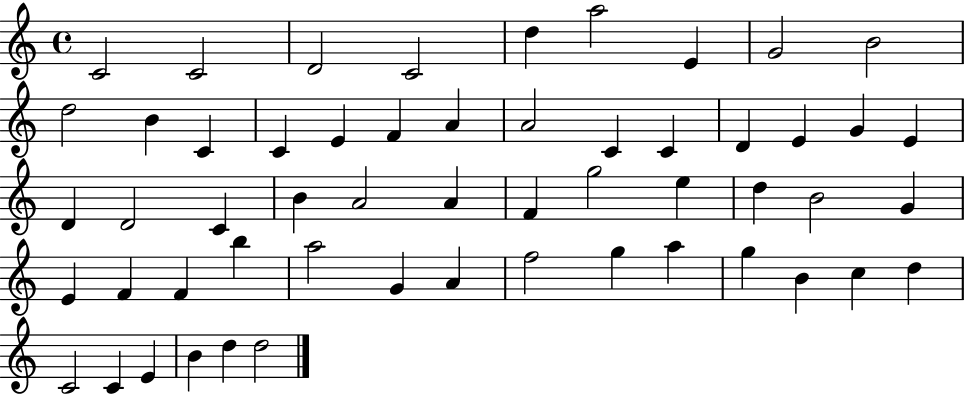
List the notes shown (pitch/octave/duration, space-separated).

C4/h C4/h D4/h C4/h D5/q A5/h E4/q G4/h B4/h D5/h B4/q C4/q C4/q E4/q F4/q A4/q A4/h C4/q C4/q D4/q E4/q G4/q E4/q D4/q D4/h C4/q B4/q A4/h A4/q F4/q G5/h E5/q D5/q B4/h G4/q E4/q F4/q F4/q B5/q A5/h G4/q A4/q F5/h G5/q A5/q G5/q B4/q C5/q D5/q C4/h C4/q E4/q B4/q D5/q D5/h